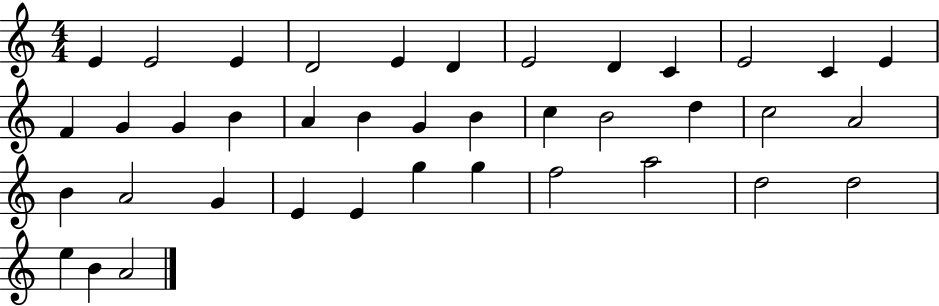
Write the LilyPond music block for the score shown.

{
  \clef treble
  \numericTimeSignature
  \time 4/4
  \key c \major
  e'4 e'2 e'4 | d'2 e'4 d'4 | e'2 d'4 c'4 | e'2 c'4 e'4 | \break f'4 g'4 g'4 b'4 | a'4 b'4 g'4 b'4 | c''4 b'2 d''4 | c''2 a'2 | \break b'4 a'2 g'4 | e'4 e'4 g''4 g''4 | f''2 a''2 | d''2 d''2 | \break e''4 b'4 a'2 | \bar "|."
}